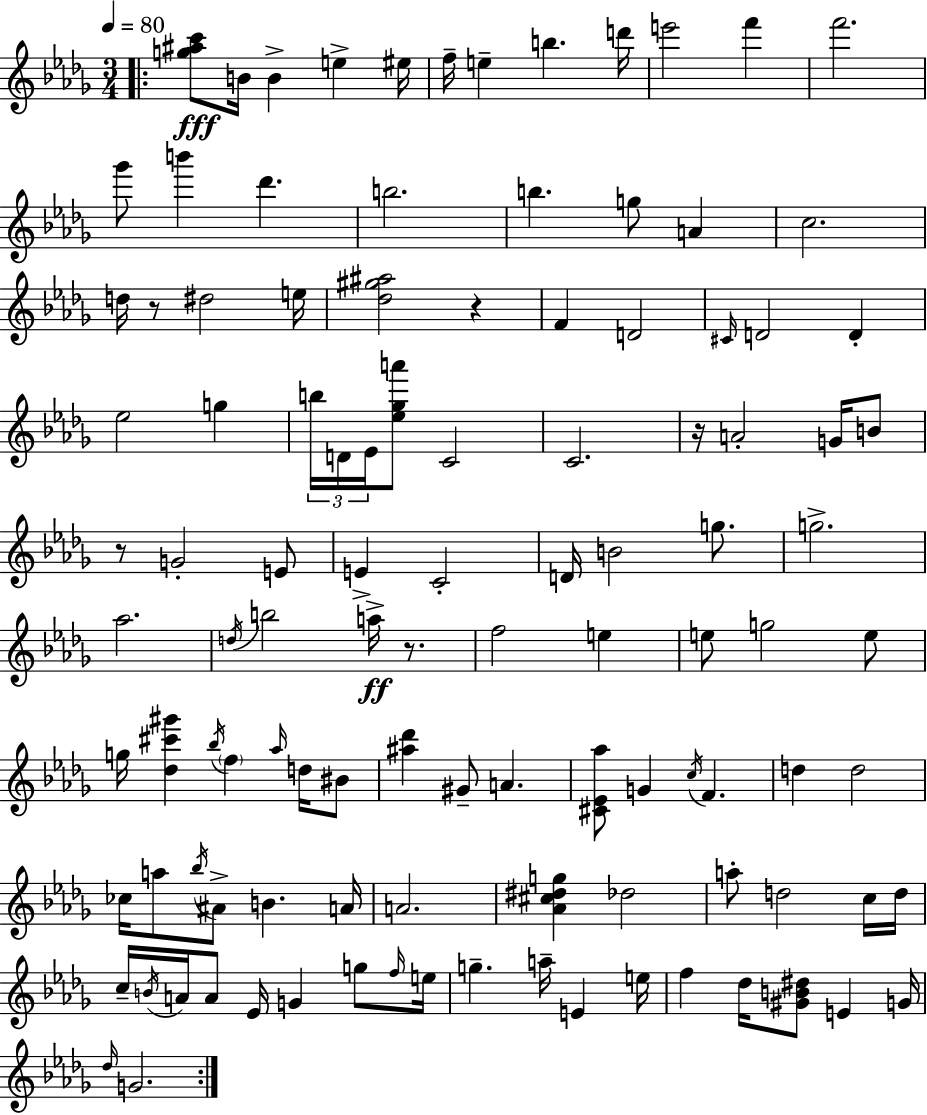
[G5,A#5,C6]/e B4/s B4/q E5/q E#5/s F5/s E5/q B5/q. D6/s E6/h F6/q F6/h. Gb6/e B6/q Db6/q. B5/h. B5/q. G5/e A4/q C5/h. D5/s R/e D#5/h E5/s [Db5,G#5,A#5]/h R/q F4/q D4/h {C#4/s} D4/h D4/q Eb5/h G5/q 3(B5/s D4/s Eb4/s) [Eb5,Gb5,A6]/e C4/h C4/h. R/s A4/h G4/s B4/e R/e G4/h E4/e E4/q C4/h D4/s B4/h G5/e. G5/h. Ab5/h. {D5/s} B5/h A5/s R/e. F5/h E5/q E5/e G5/h E5/e G5/s [Db5,C#6,G#6]/q {Bb5/s} F5/q {Ab5/s} D5/s B#4/e [A#5,Db6]/q G#4/e A4/q. [C#4,Eb4,Ab5]/e G4/q {C5/s} F4/q. D5/q D5/h Cb5/s A5/e {Bb5/s} A#4/e B4/q. A4/s A4/h. [Ab4,C#5,D#5,G5]/q Db5/h A5/e D5/h C5/s D5/s C5/s {B4/s} A4/s A4/e Eb4/s G4/q G5/e {F5/s} E5/s G5/q. A5/s E4/q E5/s F5/q Db5/s [G#4,B4,D#5]/e E4/q G4/s {Db5/s} G4/h.